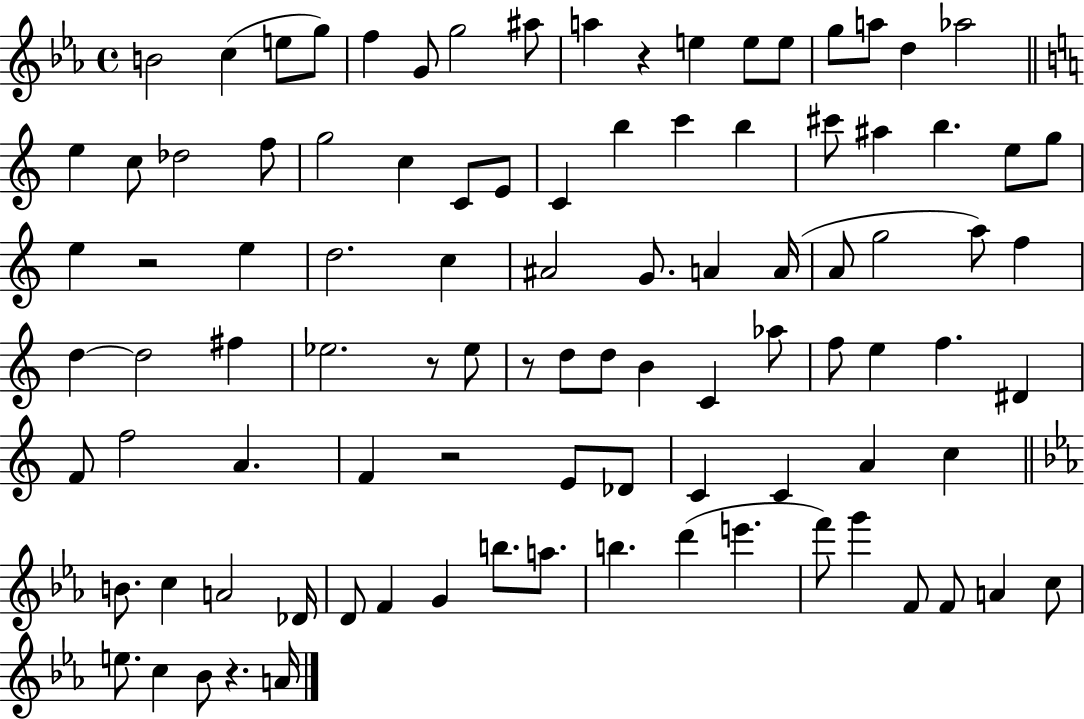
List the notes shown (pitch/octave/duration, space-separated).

B4/h C5/q E5/e G5/e F5/q G4/e G5/h A#5/e A5/q R/q E5/q E5/e E5/e G5/e A5/e D5/q Ab5/h E5/q C5/e Db5/h F5/e G5/h C5/q C4/e E4/e C4/q B5/q C6/q B5/q C#6/e A#5/q B5/q. E5/e G5/e E5/q R/h E5/q D5/h. C5/q A#4/h G4/e. A4/q A4/s A4/e G5/h A5/e F5/q D5/q D5/h F#5/q Eb5/h. R/e Eb5/e R/e D5/e D5/e B4/q C4/q Ab5/e F5/e E5/q F5/q. D#4/q F4/e F5/h A4/q. F4/q R/h E4/e Db4/e C4/q C4/q A4/q C5/q B4/e. C5/q A4/h Db4/s D4/e F4/q G4/q B5/e. A5/e. B5/q. D6/q E6/q. F6/e G6/q F4/e F4/e A4/q C5/e E5/e. C5/q Bb4/e R/q. A4/s